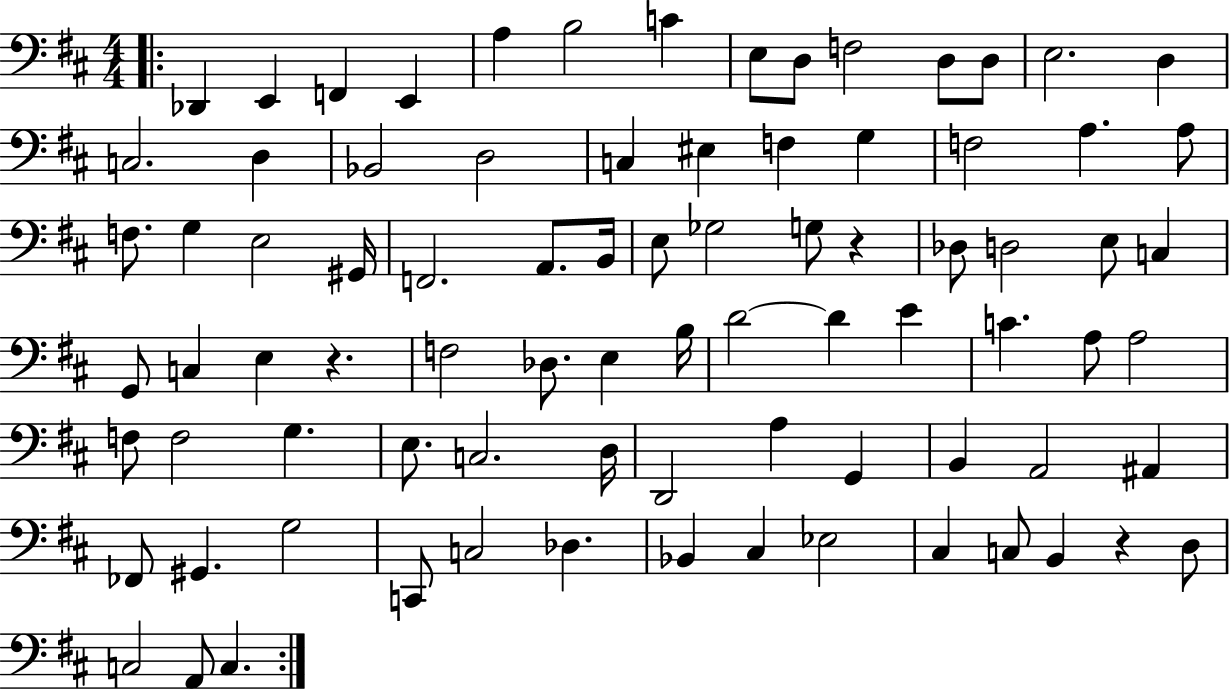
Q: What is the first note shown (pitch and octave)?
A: Db2